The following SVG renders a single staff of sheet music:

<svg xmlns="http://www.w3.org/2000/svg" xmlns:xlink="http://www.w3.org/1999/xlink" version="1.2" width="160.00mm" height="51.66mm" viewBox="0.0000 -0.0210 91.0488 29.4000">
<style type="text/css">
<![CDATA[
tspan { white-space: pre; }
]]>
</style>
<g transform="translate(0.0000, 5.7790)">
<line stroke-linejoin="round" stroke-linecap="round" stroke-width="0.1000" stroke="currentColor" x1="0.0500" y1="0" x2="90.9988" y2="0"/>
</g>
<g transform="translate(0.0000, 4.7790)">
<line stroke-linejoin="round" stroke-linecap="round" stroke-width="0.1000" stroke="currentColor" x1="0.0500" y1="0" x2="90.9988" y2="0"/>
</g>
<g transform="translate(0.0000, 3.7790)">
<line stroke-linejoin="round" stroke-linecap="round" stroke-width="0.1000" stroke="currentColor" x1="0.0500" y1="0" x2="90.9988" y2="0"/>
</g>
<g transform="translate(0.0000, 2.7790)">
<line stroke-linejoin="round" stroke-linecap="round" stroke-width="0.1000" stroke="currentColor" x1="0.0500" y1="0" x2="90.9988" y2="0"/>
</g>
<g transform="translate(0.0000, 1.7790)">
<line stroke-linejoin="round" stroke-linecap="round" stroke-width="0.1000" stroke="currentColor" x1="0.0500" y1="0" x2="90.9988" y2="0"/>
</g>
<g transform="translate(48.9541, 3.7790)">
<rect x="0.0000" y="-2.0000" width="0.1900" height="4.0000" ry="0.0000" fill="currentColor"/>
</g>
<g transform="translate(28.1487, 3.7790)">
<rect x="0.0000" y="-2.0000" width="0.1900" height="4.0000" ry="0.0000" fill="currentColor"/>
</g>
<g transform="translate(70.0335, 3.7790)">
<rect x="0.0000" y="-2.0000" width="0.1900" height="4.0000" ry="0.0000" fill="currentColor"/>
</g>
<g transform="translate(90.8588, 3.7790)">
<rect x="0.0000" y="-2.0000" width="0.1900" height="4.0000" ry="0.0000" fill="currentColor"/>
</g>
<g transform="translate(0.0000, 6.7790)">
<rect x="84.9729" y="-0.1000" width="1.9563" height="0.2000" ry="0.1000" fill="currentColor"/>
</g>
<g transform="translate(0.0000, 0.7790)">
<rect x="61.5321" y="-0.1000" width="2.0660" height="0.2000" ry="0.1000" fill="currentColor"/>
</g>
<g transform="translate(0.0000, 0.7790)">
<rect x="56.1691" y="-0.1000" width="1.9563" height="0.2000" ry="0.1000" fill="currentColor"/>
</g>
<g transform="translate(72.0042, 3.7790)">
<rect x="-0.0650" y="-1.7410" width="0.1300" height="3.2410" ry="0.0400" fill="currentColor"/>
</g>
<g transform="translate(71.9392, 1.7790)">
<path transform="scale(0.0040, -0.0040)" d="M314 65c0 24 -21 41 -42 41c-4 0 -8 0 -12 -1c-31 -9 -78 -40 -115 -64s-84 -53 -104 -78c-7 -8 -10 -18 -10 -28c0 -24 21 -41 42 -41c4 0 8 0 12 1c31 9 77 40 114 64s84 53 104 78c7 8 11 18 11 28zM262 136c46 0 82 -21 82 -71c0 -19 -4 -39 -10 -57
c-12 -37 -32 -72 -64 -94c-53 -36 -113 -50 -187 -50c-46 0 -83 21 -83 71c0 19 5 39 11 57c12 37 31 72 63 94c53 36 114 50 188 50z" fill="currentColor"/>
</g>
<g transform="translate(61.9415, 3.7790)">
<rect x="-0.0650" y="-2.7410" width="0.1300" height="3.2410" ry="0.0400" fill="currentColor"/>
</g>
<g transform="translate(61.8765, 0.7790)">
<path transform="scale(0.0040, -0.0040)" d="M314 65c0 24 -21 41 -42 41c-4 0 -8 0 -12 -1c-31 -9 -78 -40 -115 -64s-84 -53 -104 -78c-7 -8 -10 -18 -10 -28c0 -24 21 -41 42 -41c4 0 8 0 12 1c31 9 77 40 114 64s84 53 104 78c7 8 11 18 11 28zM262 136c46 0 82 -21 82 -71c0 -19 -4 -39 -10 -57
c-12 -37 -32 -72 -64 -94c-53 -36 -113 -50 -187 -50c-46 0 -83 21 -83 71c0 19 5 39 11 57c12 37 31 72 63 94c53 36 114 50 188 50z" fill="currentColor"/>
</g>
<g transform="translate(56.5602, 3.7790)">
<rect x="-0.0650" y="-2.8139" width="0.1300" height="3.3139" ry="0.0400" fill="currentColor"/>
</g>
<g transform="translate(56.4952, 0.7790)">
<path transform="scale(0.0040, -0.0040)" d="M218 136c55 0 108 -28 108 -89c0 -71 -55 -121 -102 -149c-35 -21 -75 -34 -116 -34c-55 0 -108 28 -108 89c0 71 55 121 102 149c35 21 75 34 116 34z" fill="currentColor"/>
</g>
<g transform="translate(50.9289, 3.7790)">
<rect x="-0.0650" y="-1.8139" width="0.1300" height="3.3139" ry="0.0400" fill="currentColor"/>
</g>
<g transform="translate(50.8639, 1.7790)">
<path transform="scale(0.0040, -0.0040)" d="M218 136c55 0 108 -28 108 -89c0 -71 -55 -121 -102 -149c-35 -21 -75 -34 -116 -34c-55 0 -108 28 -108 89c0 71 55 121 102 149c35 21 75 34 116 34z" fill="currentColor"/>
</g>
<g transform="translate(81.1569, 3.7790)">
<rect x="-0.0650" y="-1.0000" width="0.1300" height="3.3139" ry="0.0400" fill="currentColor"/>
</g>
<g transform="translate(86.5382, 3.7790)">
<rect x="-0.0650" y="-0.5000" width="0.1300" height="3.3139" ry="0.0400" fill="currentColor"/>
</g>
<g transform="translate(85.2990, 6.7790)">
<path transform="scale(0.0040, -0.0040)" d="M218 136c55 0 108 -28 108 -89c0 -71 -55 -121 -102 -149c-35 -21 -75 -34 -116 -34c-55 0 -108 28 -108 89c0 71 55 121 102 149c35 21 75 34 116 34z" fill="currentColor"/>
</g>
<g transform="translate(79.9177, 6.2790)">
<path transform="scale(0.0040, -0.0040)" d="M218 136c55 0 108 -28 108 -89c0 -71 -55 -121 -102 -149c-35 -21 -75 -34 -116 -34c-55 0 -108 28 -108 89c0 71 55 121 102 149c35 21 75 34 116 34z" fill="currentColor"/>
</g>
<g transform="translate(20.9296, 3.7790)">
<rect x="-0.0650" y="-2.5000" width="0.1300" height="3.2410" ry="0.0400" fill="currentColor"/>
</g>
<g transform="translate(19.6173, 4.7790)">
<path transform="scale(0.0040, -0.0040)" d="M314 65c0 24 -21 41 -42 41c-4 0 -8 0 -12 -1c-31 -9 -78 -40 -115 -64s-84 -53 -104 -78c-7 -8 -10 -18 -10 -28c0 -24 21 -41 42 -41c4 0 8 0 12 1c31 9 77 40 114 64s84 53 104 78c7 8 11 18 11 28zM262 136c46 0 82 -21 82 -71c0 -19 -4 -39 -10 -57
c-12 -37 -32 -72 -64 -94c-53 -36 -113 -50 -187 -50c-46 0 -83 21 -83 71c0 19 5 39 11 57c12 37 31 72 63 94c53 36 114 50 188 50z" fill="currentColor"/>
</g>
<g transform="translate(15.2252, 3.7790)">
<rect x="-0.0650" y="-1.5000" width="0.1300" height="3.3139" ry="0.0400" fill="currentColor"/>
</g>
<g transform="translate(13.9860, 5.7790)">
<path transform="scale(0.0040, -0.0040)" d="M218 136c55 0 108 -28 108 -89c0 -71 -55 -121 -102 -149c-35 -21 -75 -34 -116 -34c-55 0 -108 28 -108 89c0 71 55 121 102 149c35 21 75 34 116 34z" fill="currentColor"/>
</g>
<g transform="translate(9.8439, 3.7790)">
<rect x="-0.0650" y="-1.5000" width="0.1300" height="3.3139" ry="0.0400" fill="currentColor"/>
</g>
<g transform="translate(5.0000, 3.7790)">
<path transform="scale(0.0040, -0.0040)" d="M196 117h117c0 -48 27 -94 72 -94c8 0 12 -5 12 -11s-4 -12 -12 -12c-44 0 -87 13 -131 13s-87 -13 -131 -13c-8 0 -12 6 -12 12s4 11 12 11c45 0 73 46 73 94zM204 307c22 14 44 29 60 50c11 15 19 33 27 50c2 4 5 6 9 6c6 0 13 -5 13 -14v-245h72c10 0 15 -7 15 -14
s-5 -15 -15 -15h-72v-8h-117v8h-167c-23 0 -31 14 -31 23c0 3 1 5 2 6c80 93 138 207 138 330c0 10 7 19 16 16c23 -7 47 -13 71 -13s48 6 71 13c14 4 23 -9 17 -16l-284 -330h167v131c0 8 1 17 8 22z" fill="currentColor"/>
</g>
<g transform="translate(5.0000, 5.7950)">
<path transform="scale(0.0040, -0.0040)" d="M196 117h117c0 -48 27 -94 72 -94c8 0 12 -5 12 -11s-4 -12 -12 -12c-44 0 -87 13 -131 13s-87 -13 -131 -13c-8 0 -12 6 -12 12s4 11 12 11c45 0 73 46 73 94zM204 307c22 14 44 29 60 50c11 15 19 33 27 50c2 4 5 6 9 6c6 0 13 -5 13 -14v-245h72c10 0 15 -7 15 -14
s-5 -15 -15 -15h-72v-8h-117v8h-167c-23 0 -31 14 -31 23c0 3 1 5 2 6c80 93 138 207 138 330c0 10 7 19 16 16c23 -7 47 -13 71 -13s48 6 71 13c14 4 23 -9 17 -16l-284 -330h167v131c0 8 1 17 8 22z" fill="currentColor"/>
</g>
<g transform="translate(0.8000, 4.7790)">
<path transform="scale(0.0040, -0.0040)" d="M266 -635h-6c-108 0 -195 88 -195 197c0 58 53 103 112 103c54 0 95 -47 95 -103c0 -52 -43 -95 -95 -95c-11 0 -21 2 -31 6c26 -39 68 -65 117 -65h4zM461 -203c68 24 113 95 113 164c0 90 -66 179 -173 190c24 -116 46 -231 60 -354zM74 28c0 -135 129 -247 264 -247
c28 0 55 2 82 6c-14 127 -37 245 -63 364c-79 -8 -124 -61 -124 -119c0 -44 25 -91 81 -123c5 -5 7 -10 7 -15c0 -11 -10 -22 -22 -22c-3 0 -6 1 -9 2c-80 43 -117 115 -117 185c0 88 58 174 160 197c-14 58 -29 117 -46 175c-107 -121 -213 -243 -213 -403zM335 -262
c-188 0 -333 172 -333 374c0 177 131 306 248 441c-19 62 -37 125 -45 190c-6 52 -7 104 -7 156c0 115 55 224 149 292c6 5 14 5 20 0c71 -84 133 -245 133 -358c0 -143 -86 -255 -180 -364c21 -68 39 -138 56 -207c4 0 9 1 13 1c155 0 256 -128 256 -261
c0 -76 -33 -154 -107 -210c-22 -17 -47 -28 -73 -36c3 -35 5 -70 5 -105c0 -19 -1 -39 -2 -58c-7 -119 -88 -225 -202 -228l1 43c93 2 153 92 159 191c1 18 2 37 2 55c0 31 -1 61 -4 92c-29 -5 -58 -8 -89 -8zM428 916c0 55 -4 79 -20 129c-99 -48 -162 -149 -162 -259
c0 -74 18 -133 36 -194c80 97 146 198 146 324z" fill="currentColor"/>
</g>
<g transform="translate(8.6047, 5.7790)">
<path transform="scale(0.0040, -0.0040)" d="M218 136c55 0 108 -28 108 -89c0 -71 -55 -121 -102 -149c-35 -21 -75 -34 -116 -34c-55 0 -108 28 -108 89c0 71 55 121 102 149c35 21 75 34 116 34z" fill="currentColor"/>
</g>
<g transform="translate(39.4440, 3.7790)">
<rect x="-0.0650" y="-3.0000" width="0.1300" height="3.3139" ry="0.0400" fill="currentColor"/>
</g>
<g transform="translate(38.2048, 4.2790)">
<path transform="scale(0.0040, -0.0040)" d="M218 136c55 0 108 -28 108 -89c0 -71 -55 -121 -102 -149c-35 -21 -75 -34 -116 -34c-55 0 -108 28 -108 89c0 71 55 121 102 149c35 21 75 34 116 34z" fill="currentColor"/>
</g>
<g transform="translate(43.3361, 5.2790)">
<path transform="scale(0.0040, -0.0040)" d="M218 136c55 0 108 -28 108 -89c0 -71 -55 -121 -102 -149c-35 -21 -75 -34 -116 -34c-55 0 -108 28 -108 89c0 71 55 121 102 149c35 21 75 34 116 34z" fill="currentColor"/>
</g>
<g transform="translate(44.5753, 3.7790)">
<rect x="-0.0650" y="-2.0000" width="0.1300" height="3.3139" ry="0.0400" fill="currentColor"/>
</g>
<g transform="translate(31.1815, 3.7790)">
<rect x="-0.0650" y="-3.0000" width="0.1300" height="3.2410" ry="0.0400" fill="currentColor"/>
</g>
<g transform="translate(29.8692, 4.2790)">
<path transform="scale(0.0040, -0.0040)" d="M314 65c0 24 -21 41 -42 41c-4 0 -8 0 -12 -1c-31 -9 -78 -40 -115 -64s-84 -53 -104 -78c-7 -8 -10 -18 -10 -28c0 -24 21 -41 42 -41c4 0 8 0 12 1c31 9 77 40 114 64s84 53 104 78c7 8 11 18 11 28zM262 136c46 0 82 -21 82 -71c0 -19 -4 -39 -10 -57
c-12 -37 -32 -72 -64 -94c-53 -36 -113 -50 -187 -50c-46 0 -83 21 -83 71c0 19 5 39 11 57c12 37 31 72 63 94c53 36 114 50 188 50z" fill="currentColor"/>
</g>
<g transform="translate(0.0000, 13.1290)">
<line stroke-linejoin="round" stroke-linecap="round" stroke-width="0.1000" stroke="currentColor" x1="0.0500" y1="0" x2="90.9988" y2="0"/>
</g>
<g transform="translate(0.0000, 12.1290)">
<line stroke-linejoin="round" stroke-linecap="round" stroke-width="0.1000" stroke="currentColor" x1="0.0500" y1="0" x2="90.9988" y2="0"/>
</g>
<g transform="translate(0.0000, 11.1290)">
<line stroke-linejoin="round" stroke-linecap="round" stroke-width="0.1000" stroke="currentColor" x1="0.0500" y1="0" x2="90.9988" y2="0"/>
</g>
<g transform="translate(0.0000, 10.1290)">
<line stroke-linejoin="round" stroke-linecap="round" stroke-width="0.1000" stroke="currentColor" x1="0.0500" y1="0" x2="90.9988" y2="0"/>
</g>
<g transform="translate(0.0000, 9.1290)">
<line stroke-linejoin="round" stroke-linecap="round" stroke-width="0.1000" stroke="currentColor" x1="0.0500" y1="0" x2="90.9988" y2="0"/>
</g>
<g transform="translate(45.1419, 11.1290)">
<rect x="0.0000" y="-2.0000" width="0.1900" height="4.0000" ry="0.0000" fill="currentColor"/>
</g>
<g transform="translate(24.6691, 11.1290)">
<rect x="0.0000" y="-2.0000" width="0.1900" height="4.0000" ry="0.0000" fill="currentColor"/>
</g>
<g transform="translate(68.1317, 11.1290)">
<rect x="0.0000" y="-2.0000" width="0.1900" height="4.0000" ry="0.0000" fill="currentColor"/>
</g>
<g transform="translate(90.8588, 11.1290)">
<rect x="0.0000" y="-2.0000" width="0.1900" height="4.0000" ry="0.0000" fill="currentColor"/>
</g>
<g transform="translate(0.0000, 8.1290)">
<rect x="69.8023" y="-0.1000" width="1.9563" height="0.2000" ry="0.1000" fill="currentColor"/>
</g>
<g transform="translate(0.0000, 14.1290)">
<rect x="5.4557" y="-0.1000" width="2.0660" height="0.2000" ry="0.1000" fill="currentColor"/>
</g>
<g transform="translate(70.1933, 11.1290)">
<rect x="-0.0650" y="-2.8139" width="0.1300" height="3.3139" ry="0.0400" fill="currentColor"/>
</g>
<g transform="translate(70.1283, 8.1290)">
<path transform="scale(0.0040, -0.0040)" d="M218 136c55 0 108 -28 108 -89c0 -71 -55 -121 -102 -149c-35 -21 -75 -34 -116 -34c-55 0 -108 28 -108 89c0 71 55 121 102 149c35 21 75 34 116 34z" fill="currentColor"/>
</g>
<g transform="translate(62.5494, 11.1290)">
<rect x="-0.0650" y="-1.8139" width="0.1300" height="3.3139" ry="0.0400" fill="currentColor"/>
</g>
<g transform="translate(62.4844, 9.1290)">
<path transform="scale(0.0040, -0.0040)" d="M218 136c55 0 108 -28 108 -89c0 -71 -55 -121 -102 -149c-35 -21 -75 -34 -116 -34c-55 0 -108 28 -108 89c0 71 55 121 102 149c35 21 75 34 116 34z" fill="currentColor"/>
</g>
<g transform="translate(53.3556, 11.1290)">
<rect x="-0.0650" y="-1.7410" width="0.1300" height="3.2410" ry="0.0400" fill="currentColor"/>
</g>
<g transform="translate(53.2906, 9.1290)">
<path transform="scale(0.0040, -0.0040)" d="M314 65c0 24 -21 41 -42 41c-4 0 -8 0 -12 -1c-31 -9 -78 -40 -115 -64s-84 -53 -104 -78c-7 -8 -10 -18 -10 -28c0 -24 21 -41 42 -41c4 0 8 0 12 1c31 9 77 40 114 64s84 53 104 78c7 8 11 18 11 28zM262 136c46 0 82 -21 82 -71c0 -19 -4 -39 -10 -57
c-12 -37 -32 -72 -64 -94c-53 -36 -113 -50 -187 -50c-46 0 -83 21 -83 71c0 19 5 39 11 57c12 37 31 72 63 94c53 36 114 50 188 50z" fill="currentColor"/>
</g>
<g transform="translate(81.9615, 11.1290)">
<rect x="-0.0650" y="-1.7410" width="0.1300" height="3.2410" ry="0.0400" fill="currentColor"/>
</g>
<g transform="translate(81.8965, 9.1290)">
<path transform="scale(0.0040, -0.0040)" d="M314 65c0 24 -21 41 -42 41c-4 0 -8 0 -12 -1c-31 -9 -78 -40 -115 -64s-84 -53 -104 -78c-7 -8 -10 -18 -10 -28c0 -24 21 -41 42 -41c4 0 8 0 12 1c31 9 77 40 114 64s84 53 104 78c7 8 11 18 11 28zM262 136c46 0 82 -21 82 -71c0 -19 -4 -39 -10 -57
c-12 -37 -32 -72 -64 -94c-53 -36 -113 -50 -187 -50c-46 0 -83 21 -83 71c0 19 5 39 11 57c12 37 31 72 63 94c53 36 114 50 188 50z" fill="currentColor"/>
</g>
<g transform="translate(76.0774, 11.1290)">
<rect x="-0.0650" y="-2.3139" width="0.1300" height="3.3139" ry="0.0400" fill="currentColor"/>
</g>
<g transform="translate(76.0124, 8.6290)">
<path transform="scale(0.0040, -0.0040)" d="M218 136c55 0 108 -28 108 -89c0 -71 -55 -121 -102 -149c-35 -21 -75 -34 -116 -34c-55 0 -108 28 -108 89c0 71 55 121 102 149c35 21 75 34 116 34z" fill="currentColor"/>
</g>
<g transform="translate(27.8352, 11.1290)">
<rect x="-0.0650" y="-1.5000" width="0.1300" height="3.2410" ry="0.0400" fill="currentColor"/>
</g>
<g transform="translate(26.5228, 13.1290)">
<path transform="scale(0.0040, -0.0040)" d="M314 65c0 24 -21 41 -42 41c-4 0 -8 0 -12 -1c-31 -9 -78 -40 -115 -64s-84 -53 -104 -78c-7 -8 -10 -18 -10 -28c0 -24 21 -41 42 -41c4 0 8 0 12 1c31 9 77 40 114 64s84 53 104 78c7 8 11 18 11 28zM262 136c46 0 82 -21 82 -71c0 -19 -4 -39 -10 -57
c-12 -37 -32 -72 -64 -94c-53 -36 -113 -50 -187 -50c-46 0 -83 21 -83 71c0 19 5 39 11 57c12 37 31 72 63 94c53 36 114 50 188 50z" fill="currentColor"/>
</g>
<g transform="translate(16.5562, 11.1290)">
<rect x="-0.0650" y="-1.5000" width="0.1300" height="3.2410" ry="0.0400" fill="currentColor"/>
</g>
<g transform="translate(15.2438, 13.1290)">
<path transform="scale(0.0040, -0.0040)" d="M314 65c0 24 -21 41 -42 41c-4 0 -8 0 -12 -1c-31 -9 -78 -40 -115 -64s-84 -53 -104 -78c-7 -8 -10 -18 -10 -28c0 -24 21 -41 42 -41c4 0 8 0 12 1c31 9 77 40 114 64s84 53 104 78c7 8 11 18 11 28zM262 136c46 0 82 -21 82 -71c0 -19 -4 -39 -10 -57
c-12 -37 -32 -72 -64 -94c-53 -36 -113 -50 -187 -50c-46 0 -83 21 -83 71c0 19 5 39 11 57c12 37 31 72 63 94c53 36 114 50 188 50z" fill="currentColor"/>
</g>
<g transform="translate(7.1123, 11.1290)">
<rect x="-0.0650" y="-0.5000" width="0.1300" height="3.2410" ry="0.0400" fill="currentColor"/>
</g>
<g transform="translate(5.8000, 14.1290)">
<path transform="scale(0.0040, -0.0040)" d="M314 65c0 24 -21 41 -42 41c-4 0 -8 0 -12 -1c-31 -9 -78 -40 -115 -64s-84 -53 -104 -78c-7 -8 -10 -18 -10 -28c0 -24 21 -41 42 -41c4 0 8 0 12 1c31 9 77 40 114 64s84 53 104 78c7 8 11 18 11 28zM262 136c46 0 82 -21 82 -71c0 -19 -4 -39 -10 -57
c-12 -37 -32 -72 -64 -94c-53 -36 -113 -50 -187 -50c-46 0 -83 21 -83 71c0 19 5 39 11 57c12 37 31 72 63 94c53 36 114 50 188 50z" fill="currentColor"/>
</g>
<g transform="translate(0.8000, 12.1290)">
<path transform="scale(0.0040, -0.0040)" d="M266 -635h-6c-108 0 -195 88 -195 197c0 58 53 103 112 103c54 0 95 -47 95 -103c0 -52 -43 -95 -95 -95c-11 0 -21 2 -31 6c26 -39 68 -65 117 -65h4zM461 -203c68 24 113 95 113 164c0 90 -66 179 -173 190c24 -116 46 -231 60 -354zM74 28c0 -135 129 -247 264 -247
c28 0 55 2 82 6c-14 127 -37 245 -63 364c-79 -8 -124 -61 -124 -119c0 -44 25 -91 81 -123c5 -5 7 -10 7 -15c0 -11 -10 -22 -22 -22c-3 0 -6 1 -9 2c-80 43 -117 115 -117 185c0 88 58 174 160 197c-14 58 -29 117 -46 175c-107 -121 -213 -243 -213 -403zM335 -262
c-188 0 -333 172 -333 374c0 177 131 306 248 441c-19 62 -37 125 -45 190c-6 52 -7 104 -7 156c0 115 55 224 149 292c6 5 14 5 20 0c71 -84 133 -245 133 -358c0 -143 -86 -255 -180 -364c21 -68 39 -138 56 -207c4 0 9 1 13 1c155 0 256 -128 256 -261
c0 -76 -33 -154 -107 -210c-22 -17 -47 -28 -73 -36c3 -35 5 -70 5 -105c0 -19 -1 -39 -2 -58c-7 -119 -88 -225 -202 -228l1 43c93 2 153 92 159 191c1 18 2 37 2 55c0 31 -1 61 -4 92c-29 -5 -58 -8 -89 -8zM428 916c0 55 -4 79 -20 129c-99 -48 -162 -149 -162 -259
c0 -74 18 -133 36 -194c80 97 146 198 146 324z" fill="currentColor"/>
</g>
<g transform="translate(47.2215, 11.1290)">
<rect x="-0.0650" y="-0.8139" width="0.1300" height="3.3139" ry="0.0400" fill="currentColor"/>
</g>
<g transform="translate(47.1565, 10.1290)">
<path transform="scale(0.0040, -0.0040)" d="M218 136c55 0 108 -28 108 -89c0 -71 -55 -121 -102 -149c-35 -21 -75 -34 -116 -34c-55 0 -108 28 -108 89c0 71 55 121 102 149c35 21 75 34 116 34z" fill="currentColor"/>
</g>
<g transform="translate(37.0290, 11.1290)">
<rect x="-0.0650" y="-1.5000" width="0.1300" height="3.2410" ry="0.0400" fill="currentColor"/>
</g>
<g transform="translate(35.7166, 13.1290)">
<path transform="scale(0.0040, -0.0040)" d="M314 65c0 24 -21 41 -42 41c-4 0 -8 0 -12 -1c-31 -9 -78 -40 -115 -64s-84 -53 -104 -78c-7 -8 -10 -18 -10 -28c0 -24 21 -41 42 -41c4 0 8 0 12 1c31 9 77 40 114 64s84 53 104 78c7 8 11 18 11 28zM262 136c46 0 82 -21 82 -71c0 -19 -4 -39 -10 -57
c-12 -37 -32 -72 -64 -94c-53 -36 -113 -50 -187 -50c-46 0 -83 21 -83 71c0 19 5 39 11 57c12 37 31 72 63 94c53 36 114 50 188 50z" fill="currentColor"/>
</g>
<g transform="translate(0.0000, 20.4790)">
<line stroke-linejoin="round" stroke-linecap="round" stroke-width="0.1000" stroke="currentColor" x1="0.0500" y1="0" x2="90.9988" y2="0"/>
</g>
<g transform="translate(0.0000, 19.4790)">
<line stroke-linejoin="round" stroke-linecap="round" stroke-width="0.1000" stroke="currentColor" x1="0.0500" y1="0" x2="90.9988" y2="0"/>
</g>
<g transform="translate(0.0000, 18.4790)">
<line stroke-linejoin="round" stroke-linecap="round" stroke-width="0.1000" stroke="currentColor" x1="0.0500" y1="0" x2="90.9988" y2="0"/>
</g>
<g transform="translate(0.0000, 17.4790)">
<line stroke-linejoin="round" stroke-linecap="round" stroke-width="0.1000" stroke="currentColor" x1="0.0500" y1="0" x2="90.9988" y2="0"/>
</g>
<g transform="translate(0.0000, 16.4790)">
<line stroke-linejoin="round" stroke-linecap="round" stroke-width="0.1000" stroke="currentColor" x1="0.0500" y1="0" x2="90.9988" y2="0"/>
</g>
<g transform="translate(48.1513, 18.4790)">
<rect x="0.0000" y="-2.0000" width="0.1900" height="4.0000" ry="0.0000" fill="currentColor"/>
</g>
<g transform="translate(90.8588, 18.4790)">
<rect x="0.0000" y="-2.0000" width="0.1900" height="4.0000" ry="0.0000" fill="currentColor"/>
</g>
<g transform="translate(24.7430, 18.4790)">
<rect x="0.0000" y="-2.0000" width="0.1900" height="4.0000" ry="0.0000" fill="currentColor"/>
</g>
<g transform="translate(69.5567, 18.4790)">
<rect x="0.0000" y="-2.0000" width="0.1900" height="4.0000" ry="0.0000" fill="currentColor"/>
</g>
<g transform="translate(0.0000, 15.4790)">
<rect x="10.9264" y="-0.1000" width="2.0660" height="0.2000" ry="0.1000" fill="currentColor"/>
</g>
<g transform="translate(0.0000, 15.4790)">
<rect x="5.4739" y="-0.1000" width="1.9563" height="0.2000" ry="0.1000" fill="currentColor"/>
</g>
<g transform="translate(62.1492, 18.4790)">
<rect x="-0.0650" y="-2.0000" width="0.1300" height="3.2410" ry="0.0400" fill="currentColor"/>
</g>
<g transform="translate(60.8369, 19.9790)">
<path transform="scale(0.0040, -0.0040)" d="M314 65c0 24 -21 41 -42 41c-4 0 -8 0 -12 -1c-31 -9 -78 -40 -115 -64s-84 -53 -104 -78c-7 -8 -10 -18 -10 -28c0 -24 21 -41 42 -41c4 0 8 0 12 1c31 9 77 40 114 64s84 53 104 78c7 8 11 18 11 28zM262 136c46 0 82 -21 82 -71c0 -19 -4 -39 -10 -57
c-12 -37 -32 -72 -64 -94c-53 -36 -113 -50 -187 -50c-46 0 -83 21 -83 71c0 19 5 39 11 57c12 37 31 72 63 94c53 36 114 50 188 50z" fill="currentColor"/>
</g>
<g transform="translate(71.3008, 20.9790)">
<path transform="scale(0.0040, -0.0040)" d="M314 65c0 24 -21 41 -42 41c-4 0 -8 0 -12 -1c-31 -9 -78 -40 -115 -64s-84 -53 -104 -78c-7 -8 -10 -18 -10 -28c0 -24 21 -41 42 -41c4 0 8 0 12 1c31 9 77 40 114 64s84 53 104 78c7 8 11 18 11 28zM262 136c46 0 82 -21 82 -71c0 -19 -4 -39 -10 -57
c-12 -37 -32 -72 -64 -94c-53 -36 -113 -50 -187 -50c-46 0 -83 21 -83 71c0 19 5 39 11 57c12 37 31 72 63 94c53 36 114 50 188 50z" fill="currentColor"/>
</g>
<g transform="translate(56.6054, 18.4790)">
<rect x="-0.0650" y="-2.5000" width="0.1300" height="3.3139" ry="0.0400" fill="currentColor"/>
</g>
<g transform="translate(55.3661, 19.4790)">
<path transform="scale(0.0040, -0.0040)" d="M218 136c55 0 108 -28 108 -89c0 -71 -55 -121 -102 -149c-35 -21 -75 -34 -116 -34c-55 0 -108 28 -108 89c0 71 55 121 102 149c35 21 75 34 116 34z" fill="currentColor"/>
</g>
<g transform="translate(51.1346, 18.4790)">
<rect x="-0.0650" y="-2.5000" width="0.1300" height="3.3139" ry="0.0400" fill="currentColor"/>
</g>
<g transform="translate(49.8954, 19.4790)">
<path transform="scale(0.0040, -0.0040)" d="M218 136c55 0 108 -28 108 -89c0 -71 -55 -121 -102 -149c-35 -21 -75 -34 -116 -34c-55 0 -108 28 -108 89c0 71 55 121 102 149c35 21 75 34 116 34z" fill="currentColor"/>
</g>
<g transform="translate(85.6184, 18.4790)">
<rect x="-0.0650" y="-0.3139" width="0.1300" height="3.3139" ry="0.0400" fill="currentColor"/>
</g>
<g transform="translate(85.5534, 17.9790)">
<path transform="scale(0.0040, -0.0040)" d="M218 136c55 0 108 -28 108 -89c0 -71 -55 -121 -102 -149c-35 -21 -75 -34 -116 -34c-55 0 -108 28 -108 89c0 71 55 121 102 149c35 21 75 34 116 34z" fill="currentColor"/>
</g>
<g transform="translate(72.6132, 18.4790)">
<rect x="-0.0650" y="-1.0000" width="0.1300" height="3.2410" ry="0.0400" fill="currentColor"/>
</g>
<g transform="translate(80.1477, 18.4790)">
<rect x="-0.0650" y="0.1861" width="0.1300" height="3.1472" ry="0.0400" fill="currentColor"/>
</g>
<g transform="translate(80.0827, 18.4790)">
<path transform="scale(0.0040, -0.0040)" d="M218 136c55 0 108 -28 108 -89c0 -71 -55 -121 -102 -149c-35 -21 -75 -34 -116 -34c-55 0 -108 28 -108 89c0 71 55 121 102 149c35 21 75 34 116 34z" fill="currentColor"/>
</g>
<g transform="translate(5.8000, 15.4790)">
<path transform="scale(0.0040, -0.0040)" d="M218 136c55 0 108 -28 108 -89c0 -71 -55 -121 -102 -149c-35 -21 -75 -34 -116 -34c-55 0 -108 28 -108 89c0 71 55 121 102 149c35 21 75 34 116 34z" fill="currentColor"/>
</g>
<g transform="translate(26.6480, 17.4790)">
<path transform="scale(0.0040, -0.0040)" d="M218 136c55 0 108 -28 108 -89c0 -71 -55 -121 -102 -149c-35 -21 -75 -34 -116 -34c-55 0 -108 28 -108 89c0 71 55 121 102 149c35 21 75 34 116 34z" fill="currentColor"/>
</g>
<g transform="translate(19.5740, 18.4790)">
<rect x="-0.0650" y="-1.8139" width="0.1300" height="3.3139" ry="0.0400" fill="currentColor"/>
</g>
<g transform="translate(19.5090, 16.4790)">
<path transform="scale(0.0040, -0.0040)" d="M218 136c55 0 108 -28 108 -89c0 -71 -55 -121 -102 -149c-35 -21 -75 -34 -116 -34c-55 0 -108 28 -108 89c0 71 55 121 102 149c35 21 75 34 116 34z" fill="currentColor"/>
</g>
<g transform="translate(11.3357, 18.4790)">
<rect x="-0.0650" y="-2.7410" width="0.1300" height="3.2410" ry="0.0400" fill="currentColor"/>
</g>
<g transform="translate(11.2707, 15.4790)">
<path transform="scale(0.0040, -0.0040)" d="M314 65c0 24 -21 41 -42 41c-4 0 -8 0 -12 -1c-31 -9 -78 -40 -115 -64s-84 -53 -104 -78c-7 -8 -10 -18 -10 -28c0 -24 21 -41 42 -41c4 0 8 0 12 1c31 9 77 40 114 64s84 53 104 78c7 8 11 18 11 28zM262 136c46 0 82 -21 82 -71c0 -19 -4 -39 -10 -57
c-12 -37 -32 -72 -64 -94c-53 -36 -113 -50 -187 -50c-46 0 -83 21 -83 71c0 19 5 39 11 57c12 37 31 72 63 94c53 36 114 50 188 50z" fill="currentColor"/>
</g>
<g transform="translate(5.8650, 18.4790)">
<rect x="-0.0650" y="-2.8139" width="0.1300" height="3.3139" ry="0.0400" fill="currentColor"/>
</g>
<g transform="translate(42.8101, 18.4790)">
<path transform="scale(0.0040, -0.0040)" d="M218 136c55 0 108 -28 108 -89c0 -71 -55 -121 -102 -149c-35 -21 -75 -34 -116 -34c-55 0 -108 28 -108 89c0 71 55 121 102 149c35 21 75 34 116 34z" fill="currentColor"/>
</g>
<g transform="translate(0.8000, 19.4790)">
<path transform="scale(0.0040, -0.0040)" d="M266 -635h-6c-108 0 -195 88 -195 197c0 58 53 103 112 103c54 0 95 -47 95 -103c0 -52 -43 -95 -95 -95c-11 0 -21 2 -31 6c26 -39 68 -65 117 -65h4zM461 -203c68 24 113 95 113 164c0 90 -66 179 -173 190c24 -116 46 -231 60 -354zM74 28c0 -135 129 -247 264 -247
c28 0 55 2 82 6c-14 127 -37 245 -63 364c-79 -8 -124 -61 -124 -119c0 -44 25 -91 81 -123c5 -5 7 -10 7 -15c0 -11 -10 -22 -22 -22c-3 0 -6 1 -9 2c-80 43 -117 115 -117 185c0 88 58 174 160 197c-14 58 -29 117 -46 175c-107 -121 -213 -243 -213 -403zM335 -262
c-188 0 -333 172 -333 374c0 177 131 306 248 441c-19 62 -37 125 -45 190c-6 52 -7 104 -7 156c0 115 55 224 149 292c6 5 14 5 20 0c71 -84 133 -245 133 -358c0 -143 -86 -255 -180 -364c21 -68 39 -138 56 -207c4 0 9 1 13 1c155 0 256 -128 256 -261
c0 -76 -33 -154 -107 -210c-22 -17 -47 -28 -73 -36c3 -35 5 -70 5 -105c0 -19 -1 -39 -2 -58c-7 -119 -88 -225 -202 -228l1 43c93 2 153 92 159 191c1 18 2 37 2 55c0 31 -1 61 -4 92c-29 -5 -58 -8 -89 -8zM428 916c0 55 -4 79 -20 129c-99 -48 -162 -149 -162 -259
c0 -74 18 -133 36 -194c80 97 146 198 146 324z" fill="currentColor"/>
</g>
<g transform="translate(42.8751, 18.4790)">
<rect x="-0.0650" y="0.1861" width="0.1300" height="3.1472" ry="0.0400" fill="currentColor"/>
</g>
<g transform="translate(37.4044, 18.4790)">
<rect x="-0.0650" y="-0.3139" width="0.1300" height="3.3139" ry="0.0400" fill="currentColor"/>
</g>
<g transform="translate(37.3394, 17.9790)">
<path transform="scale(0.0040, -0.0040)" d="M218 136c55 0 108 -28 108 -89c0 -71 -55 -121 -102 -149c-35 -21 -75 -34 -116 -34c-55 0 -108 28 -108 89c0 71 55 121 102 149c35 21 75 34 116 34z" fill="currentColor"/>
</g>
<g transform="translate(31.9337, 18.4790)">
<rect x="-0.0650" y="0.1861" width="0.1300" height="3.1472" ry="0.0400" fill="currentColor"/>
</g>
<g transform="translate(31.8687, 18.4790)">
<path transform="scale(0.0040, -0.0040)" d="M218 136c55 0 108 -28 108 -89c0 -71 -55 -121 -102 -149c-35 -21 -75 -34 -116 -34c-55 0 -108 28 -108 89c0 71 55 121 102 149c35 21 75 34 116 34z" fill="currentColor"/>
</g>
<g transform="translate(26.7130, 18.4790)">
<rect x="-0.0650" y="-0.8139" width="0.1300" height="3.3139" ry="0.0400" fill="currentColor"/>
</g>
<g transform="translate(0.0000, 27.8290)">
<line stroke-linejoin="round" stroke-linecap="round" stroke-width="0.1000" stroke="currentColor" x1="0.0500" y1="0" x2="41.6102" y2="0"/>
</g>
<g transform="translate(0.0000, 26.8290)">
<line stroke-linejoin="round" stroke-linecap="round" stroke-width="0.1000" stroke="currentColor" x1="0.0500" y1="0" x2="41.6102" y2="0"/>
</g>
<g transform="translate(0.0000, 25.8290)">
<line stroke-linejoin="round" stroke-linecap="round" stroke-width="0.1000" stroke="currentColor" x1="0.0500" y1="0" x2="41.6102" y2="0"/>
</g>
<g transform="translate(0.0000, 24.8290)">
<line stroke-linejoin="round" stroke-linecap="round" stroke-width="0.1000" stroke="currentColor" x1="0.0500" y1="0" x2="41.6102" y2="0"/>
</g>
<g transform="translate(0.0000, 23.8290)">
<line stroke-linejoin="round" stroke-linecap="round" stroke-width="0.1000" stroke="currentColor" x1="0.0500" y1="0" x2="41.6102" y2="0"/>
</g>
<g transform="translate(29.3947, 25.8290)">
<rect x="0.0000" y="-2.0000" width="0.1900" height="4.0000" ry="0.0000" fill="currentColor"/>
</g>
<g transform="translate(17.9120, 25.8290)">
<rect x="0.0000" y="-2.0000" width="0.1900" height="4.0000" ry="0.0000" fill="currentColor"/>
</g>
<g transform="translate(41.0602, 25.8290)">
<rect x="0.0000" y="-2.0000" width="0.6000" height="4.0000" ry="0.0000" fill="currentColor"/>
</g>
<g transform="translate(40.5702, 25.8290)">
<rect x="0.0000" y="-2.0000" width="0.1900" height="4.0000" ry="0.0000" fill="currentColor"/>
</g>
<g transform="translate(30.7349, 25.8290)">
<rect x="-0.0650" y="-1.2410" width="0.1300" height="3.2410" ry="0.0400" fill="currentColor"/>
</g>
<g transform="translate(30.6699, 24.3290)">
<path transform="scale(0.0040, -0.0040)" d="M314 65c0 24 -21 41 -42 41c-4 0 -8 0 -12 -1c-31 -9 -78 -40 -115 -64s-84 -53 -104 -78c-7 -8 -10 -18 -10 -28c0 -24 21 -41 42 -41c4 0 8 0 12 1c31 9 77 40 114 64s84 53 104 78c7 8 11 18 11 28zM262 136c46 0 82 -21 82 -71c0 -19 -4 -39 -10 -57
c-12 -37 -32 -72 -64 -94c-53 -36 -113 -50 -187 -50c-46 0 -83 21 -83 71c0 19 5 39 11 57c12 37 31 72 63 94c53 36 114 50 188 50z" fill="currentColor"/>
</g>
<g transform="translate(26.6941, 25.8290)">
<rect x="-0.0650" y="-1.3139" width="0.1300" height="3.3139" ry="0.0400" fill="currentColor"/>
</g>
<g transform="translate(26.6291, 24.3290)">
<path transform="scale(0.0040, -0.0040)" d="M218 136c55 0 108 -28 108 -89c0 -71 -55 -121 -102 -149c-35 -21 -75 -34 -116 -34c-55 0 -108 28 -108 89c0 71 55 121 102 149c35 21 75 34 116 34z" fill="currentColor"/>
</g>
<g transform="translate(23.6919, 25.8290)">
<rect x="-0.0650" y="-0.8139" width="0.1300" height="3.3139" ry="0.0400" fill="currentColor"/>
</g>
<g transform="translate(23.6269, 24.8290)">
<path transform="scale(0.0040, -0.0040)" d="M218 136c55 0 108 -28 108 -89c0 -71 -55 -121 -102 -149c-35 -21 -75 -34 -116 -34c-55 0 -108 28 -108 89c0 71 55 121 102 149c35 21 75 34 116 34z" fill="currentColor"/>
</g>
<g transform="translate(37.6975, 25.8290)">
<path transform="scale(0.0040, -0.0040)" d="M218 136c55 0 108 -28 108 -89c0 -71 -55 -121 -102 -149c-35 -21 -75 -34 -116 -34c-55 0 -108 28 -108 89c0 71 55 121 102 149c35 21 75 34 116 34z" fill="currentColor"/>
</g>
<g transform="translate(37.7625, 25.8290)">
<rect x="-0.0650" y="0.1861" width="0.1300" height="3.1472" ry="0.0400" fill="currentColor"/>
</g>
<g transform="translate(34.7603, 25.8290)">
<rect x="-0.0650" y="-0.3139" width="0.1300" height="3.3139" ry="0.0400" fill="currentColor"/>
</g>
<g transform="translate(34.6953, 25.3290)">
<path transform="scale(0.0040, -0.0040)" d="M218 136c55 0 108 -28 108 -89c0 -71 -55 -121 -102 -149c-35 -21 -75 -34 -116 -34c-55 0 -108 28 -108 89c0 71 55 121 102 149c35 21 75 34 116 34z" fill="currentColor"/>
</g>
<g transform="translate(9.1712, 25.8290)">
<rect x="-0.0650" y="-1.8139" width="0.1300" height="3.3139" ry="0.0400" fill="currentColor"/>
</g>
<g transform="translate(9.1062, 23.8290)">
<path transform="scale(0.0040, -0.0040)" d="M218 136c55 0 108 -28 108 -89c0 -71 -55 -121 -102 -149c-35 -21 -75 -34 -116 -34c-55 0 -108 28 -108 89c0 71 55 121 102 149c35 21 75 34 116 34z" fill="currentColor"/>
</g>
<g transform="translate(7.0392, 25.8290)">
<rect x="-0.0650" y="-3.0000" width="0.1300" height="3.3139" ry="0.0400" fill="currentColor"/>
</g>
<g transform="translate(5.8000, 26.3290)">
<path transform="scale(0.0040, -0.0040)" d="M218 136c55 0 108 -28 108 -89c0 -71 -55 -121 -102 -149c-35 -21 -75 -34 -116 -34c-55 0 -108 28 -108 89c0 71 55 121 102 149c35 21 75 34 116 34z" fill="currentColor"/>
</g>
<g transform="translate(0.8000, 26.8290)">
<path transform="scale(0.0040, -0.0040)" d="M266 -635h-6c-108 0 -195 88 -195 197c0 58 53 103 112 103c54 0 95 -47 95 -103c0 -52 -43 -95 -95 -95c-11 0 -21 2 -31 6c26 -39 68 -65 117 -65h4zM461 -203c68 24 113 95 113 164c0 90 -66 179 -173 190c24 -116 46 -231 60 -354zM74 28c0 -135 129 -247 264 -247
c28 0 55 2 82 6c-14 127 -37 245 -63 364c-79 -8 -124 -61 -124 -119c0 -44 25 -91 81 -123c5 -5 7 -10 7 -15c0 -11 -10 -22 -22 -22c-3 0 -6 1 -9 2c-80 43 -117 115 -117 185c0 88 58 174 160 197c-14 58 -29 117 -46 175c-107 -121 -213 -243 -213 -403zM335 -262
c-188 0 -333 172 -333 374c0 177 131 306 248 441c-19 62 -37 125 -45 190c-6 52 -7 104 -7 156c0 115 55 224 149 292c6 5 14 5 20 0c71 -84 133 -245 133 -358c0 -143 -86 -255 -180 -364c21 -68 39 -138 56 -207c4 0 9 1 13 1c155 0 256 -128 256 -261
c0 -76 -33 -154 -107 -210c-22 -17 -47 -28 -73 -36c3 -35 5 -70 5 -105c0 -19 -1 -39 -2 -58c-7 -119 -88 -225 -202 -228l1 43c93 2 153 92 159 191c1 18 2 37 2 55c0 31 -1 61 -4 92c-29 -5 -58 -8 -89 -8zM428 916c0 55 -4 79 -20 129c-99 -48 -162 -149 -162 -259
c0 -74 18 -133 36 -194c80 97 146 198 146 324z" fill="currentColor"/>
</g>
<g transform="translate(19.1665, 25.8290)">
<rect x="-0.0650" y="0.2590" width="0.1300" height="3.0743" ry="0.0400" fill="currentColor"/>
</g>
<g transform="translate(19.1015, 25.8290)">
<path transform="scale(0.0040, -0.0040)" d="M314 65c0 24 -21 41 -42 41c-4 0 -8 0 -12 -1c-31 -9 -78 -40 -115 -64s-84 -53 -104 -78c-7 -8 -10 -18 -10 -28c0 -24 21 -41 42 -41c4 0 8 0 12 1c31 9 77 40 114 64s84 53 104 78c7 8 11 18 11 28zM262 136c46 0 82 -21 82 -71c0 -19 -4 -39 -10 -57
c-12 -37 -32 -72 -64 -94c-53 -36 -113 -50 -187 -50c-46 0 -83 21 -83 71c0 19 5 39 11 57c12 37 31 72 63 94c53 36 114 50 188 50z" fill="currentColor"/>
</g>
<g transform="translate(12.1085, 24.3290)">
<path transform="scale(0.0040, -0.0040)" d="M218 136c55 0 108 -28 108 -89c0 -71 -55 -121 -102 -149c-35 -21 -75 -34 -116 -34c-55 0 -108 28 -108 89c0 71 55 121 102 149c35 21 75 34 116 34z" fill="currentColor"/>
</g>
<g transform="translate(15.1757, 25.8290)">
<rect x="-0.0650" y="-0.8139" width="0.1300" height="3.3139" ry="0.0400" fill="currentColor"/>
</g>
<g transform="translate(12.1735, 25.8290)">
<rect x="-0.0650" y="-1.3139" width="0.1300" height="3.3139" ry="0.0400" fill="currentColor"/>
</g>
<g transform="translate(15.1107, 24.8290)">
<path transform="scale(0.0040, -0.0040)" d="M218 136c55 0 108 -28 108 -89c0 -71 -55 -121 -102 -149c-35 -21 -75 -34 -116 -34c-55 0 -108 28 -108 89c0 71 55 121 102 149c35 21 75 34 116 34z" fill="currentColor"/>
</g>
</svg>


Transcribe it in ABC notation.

X:1
T:
M:4/4
L:1/8
K:C
E2 E2 G4 | A4 A2 F2 | f2 a2 a4 | f4 D2 C2 |
C4 E4 | E4 E4 | d2 f4 f2 | a2 g2 f4 |
a2 a4 f2 | d2 B2 c2 B2 | G2 G2 F4 | D4 B2 c2 |
A2 f2 e2 d2 | B4 d2 e2 | e4 c2 B2 |]